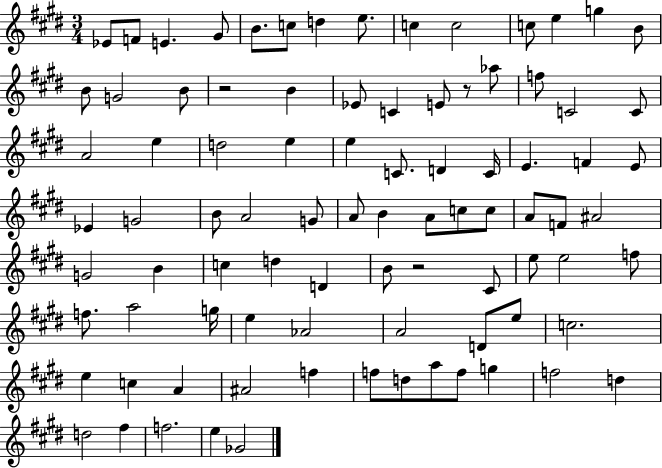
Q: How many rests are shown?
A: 3